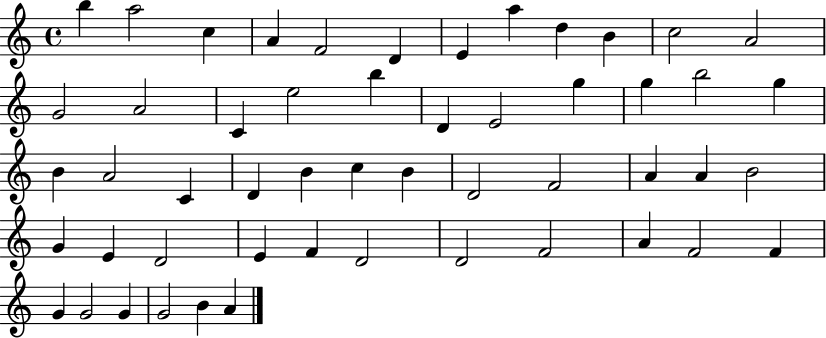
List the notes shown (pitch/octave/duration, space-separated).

B5/q A5/h C5/q A4/q F4/h D4/q E4/q A5/q D5/q B4/q C5/h A4/h G4/h A4/h C4/q E5/h B5/q D4/q E4/h G5/q G5/q B5/h G5/q B4/q A4/h C4/q D4/q B4/q C5/q B4/q D4/h F4/h A4/q A4/q B4/h G4/q E4/q D4/h E4/q F4/q D4/h D4/h F4/h A4/q F4/h F4/q G4/q G4/h G4/q G4/h B4/q A4/q